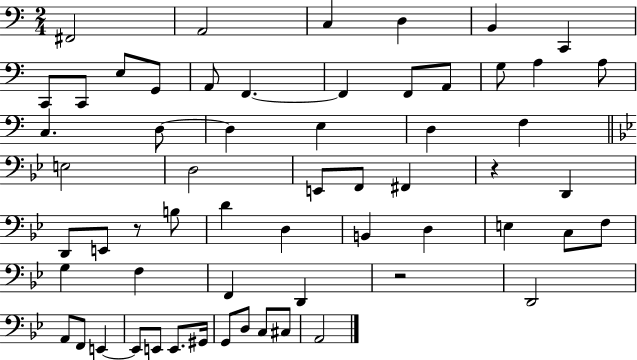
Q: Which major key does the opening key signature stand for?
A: C major